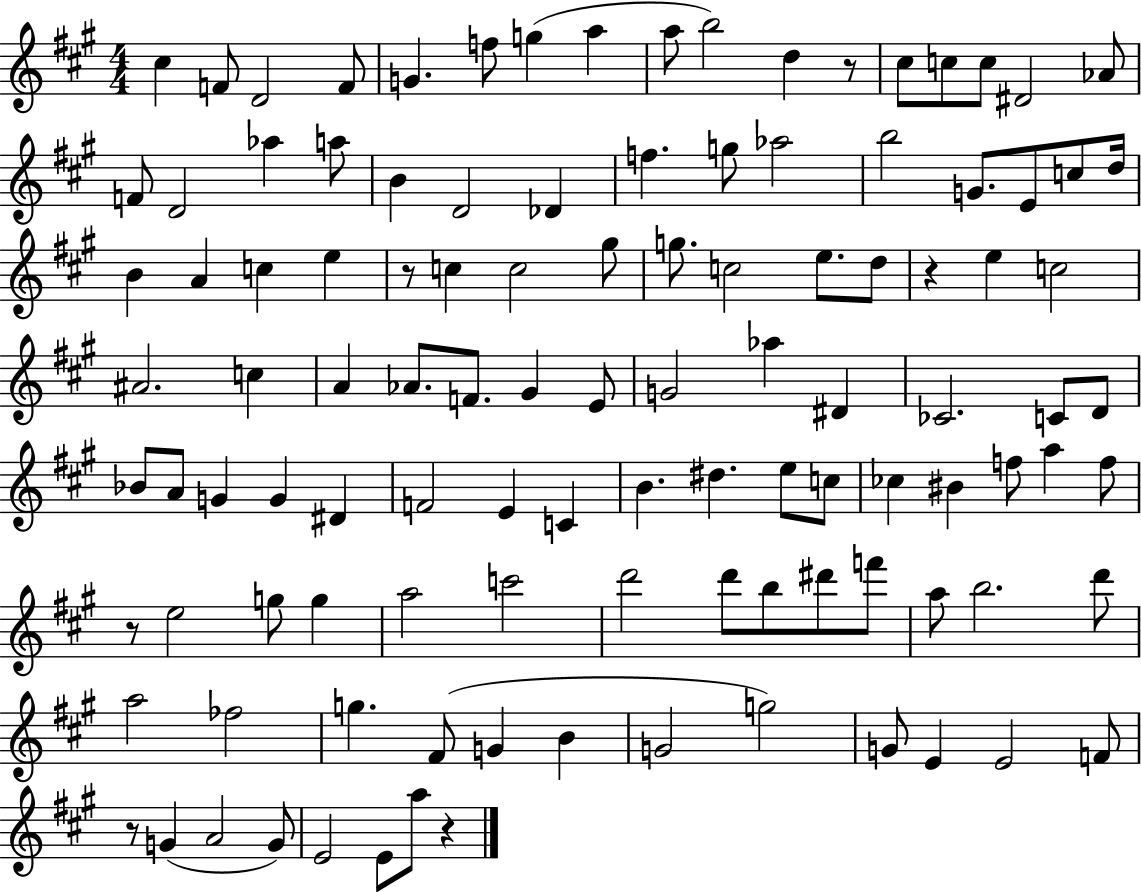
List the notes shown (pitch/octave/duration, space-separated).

C#5/q F4/e D4/h F4/e G4/q. F5/e G5/q A5/q A5/e B5/h D5/q R/e C#5/e C5/e C5/e D#4/h Ab4/e F4/e D4/h Ab5/q A5/e B4/q D4/h Db4/q F5/q. G5/e Ab5/h B5/h G4/e. E4/e C5/e D5/s B4/q A4/q C5/q E5/q R/e C5/q C5/h G#5/e G5/e. C5/h E5/e. D5/e R/q E5/q C5/h A#4/h. C5/q A4/q Ab4/e. F4/e. G#4/q E4/e G4/h Ab5/q D#4/q Cb4/h. C4/e D4/e Bb4/e A4/e G4/q G4/q D#4/q F4/h E4/q C4/q B4/q. D#5/q. E5/e C5/e Cb5/q B#4/q F5/e A5/q F5/e R/e E5/h G5/e G5/q A5/h C6/h D6/h D6/e B5/e D#6/e F6/e A5/e B5/h. D6/e A5/h Fb5/h G5/q. F#4/e G4/q B4/q G4/h G5/h G4/e E4/q E4/h F4/e R/e G4/q A4/h G4/e E4/h E4/e A5/e R/q